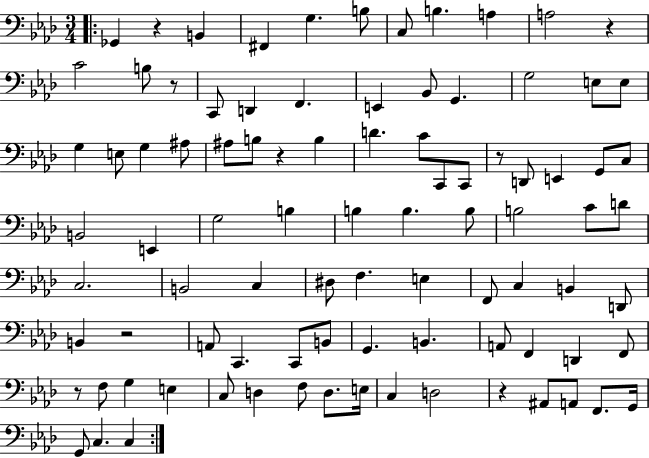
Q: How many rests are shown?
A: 8